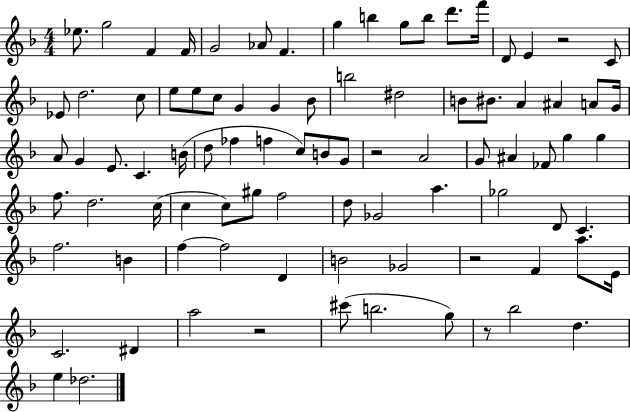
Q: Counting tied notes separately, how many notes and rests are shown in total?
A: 88